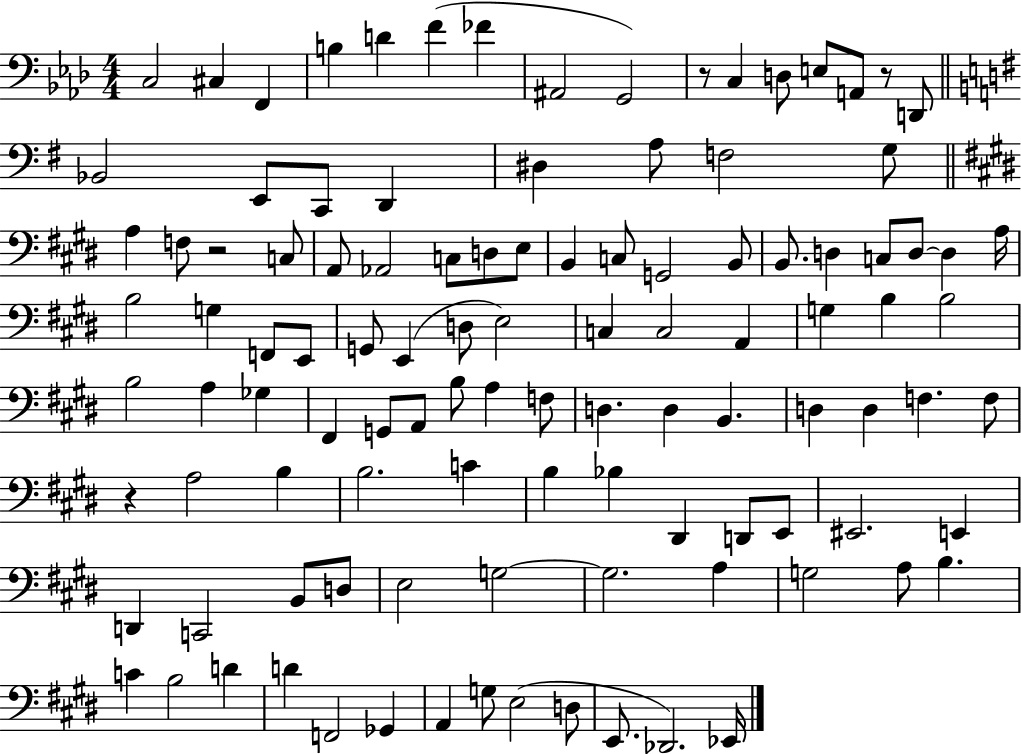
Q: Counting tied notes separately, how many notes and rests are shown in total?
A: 109